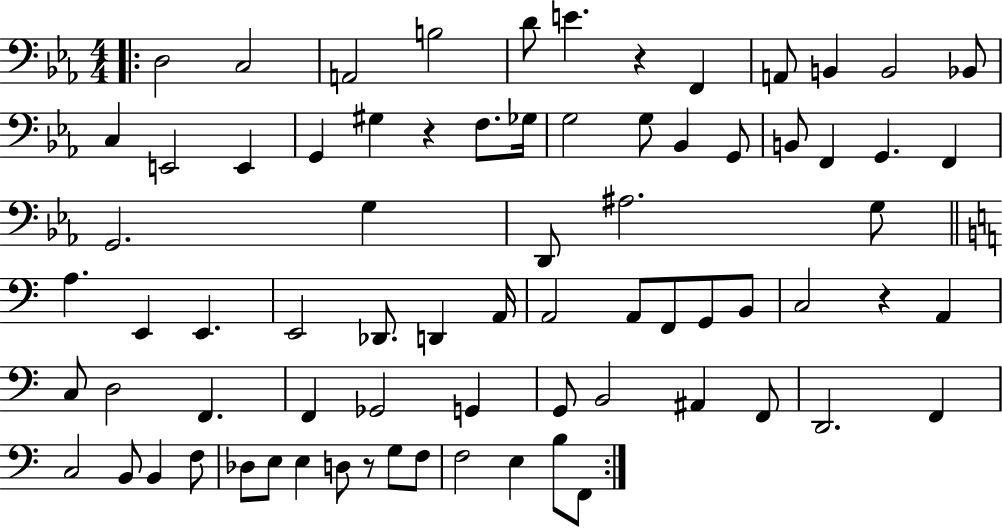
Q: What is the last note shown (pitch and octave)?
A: F2